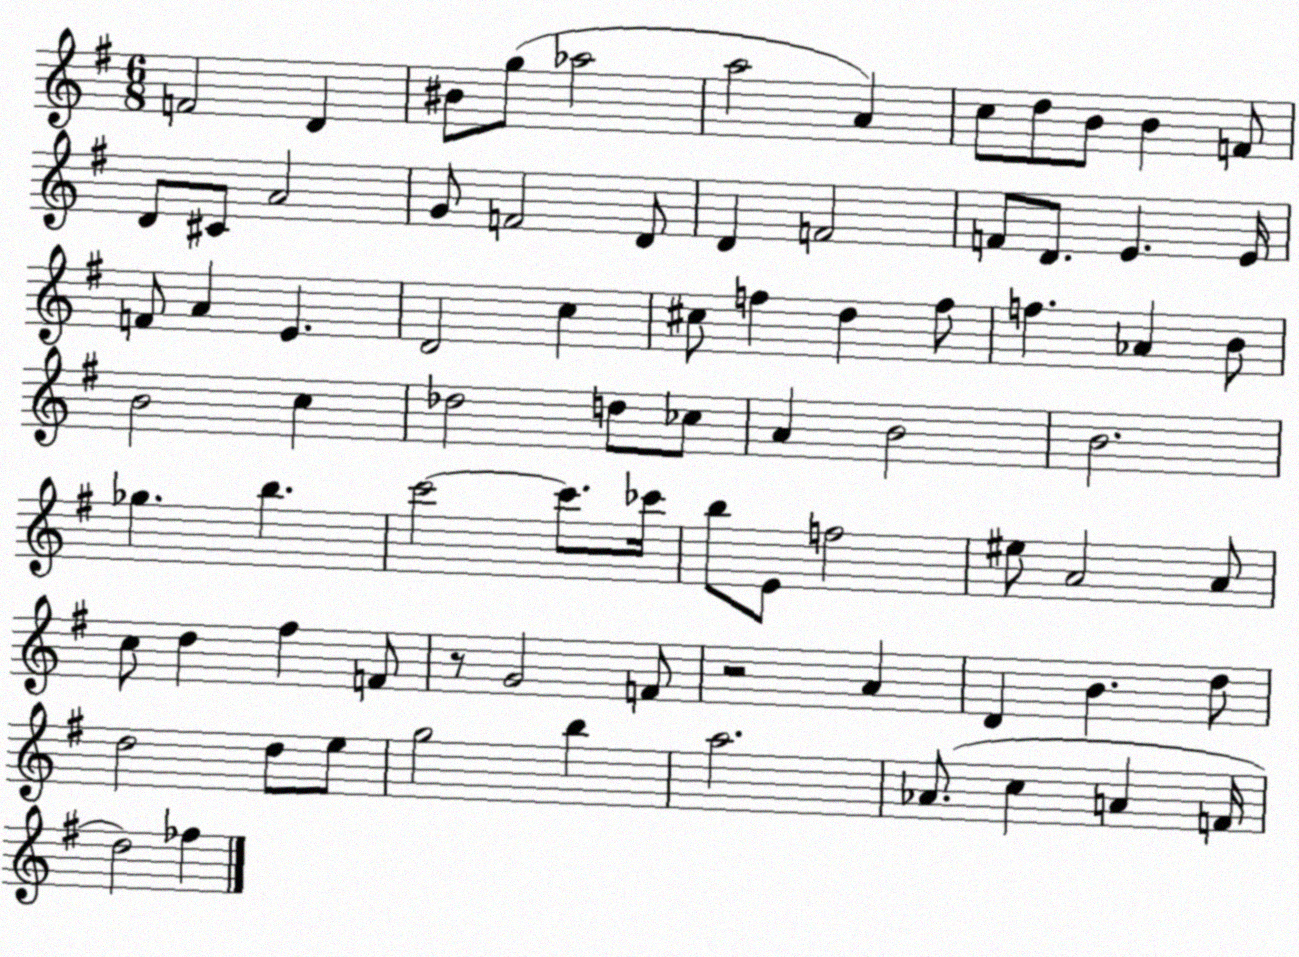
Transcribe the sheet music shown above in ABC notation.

X:1
T:
M:6/8
L:1/8
K:G
=F4 D2 | ^B (g _a4 | a4 A2) | c d B B2 =F |
D ^C A4 | G =F4 D | D2 =F4 | =F D3/2 E3 E/2 |
=F A2 E3 | D4 c2 | ^c =f2 d2 =f | =f3 _A2 B |
B4 c2 | _d4 =d _c | A2 B4 | B6 |
_g3 b3 | c'4- c'3/2 _c'/2 | b E =f4 | ^e A4 A |
c d2 f2 =F | z G4 =F | z4 A2 | D2 B3 d |
d4 d e | g4 b2 | a6 | (_A3/2 c2 =A2 =F/2 |
d4) _f2 |]